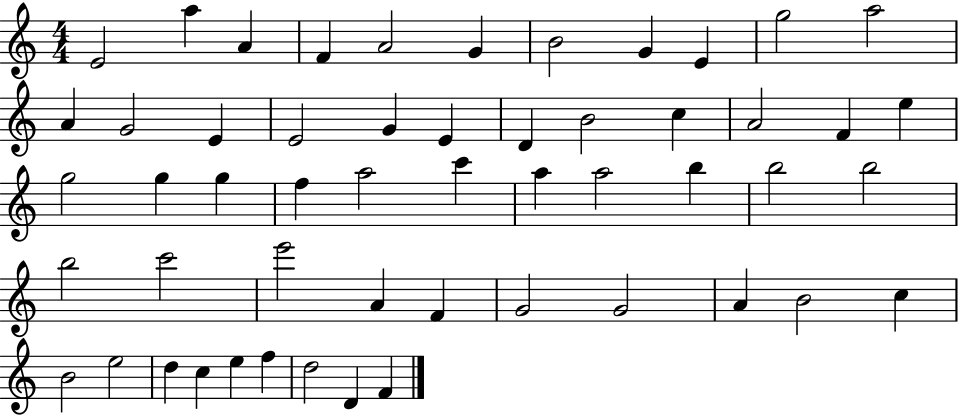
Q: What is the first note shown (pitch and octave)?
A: E4